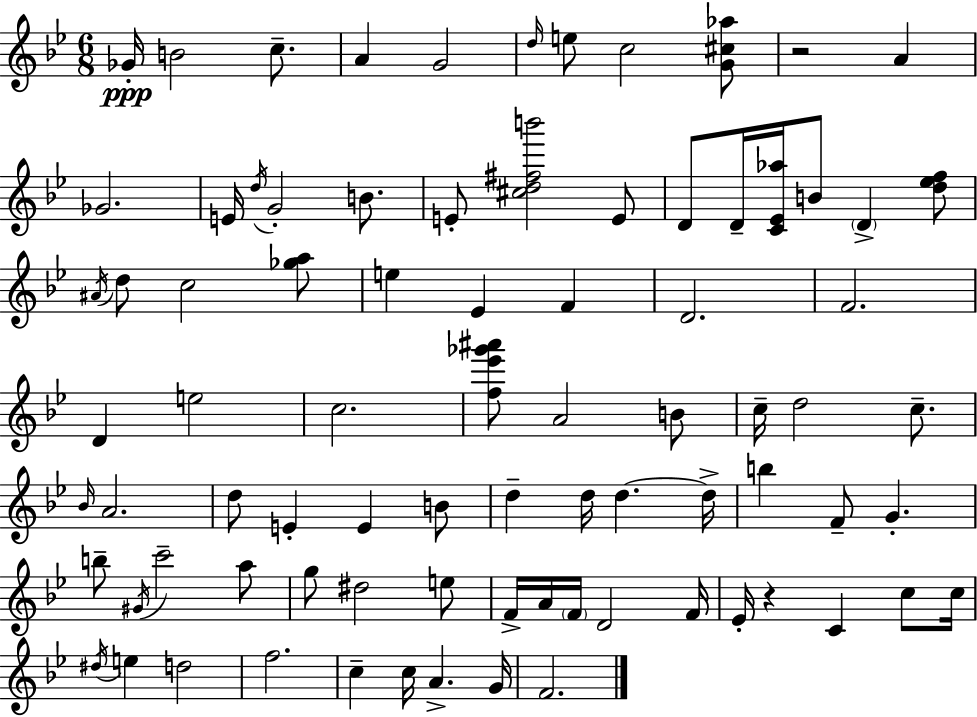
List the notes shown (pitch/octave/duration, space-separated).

Gb4/s B4/h C5/e. A4/q G4/h {D5/s} E5/e C5/h [G4,C#5,Ab5]/e R/h A4/q Gb4/h. E4/s {D5/s} G4/h B4/e. E4/e [C#5,D5,F#5,B6]/h E4/e D4/e D4/s [C4,Eb4,Ab5]/s B4/e D4/q [D5,Eb5,F5]/e {A#4/s} D5/e C5/h [Gb5,A5]/e E5/q Eb4/q F4/q D4/h. F4/h. D4/q E5/h C5/h. [F5,Eb6,Gb6,A#6]/e A4/h B4/e C5/s D5/h C5/e. {Bb4/s} A4/h. D5/e E4/q E4/q B4/e D5/q D5/s D5/q. D5/s B5/q F4/e G4/q. B5/e {G#4/s} C6/h A5/e G5/e D#5/h E5/e F4/s A4/s F4/s D4/h F4/s Eb4/s R/q C4/q C5/e C5/s {D#5/s} E5/q D5/h F5/h. C5/q C5/s A4/q. G4/s F4/h.